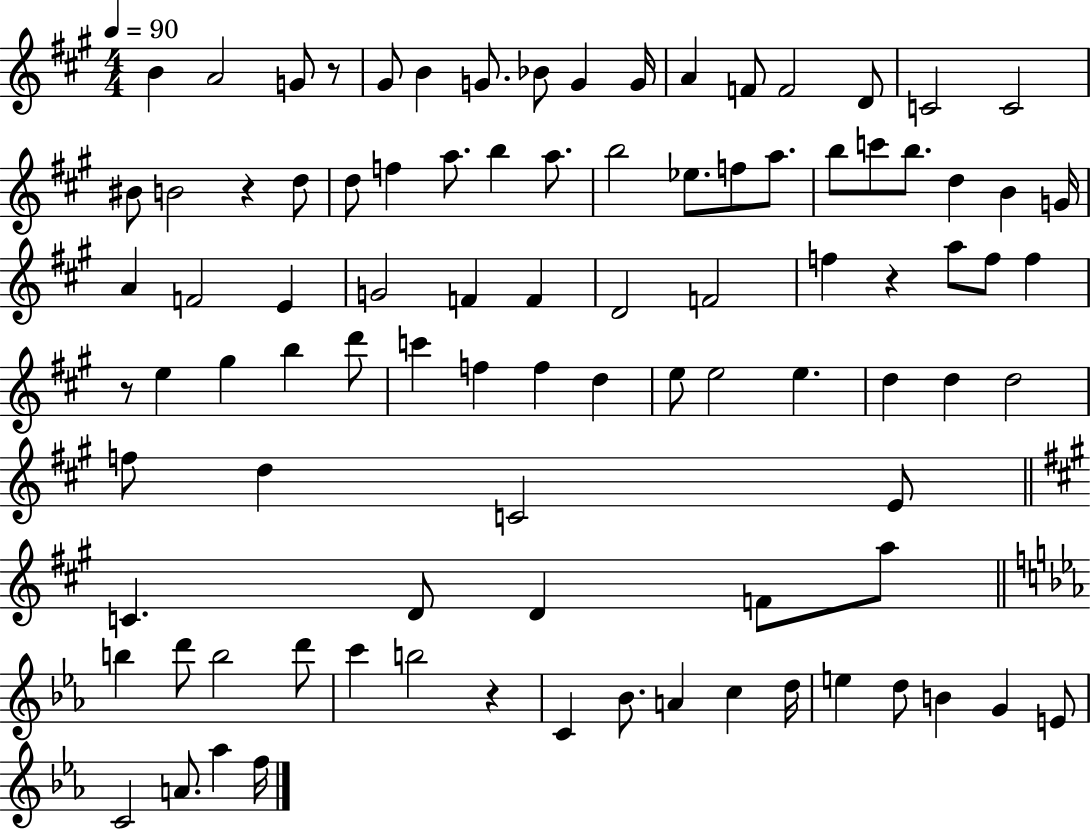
B4/q A4/h G4/e R/e G#4/e B4/q G4/e. Bb4/e G4/q G4/s A4/q F4/e F4/h D4/e C4/h C4/h B#4/e B4/h R/q D5/e D5/e F5/q A5/e. B5/q A5/e. B5/h Eb5/e. F5/e A5/e. B5/e C6/e B5/e. D5/q B4/q G4/s A4/q F4/h E4/q G4/h F4/q F4/q D4/h F4/h F5/q R/q A5/e F5/e F5/q R/e E5/q G#5/q B5/q D6/e C6/q F5/q F5/q D5/q E5/e E5/h E5/q. D5/q D5/q D5/h F5/e D5/q C4/h E4/e C4/q. D4/e D4/q F4/e A5/e B5/q D6/e B5/h D6/e C6/q B5/h R/q C4/q Bb4/e. A4/q C5/q D5/s E5/q D5/e B4/q G4/q E4/e C4/h A4/e. Ab5/q F5/s